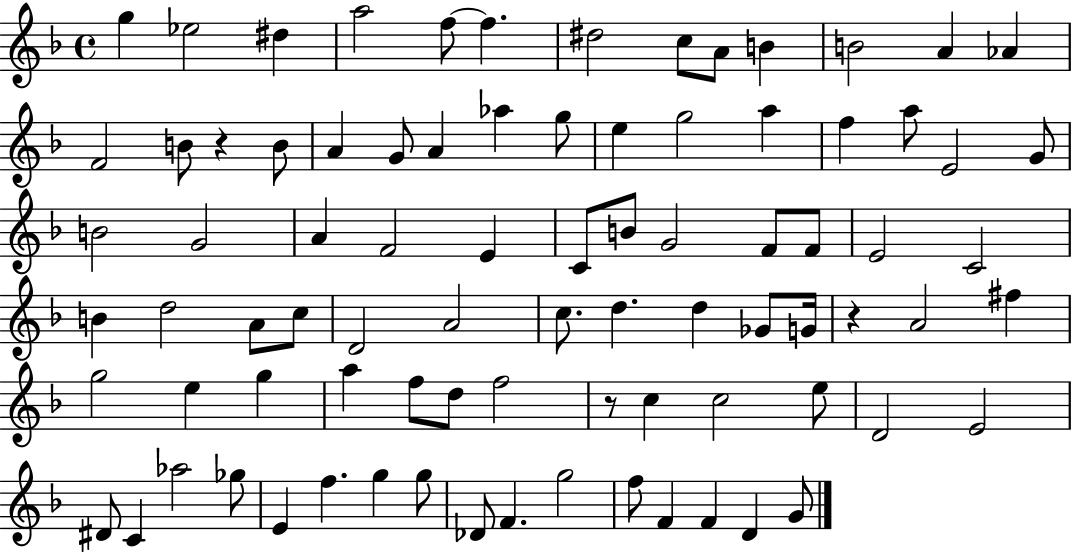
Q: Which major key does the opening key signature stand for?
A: F major